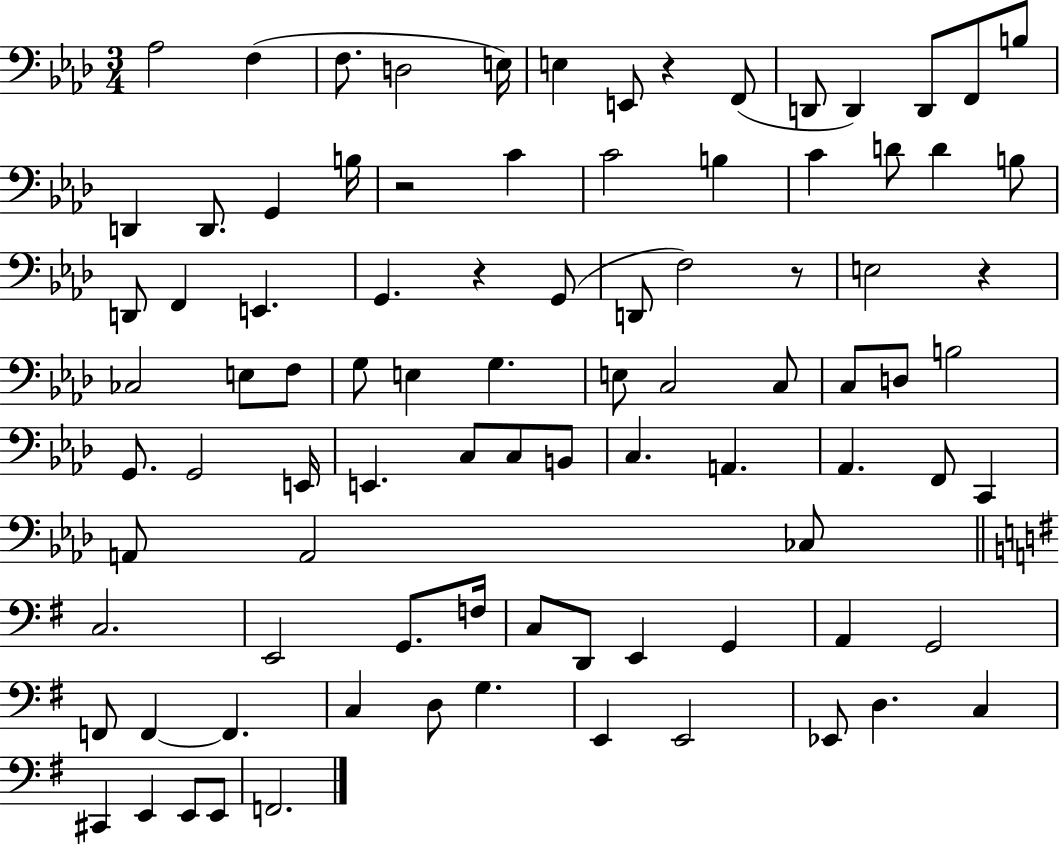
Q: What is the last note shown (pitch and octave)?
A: F2